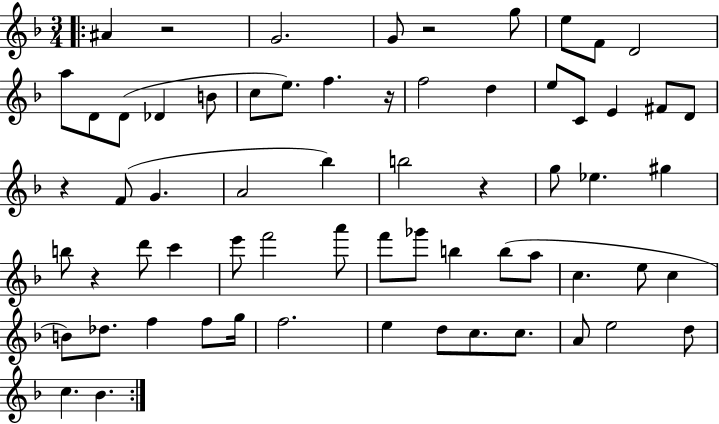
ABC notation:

X:1
T:
M:3/4
L:1/8
K:F
|: ^A2 z4 | G6 | G z4 g | e F D4 |
a D (D _D2 =B | c e3/2) f3 z/2 | f4 d2 | e C E2 ^F D |
z2 (F G3 | A4 b2) | =b4 z2 | g _e3 ^g2 |
=b z2 d' c'2 | e' f'4 a' | f' _g' =b2 (=b a | c3 e c2 |
=B) _d3/2 f2 f g/2 | f6 | e2 d c3/2 c3/2 | A e4 d |
c3 B3 :|